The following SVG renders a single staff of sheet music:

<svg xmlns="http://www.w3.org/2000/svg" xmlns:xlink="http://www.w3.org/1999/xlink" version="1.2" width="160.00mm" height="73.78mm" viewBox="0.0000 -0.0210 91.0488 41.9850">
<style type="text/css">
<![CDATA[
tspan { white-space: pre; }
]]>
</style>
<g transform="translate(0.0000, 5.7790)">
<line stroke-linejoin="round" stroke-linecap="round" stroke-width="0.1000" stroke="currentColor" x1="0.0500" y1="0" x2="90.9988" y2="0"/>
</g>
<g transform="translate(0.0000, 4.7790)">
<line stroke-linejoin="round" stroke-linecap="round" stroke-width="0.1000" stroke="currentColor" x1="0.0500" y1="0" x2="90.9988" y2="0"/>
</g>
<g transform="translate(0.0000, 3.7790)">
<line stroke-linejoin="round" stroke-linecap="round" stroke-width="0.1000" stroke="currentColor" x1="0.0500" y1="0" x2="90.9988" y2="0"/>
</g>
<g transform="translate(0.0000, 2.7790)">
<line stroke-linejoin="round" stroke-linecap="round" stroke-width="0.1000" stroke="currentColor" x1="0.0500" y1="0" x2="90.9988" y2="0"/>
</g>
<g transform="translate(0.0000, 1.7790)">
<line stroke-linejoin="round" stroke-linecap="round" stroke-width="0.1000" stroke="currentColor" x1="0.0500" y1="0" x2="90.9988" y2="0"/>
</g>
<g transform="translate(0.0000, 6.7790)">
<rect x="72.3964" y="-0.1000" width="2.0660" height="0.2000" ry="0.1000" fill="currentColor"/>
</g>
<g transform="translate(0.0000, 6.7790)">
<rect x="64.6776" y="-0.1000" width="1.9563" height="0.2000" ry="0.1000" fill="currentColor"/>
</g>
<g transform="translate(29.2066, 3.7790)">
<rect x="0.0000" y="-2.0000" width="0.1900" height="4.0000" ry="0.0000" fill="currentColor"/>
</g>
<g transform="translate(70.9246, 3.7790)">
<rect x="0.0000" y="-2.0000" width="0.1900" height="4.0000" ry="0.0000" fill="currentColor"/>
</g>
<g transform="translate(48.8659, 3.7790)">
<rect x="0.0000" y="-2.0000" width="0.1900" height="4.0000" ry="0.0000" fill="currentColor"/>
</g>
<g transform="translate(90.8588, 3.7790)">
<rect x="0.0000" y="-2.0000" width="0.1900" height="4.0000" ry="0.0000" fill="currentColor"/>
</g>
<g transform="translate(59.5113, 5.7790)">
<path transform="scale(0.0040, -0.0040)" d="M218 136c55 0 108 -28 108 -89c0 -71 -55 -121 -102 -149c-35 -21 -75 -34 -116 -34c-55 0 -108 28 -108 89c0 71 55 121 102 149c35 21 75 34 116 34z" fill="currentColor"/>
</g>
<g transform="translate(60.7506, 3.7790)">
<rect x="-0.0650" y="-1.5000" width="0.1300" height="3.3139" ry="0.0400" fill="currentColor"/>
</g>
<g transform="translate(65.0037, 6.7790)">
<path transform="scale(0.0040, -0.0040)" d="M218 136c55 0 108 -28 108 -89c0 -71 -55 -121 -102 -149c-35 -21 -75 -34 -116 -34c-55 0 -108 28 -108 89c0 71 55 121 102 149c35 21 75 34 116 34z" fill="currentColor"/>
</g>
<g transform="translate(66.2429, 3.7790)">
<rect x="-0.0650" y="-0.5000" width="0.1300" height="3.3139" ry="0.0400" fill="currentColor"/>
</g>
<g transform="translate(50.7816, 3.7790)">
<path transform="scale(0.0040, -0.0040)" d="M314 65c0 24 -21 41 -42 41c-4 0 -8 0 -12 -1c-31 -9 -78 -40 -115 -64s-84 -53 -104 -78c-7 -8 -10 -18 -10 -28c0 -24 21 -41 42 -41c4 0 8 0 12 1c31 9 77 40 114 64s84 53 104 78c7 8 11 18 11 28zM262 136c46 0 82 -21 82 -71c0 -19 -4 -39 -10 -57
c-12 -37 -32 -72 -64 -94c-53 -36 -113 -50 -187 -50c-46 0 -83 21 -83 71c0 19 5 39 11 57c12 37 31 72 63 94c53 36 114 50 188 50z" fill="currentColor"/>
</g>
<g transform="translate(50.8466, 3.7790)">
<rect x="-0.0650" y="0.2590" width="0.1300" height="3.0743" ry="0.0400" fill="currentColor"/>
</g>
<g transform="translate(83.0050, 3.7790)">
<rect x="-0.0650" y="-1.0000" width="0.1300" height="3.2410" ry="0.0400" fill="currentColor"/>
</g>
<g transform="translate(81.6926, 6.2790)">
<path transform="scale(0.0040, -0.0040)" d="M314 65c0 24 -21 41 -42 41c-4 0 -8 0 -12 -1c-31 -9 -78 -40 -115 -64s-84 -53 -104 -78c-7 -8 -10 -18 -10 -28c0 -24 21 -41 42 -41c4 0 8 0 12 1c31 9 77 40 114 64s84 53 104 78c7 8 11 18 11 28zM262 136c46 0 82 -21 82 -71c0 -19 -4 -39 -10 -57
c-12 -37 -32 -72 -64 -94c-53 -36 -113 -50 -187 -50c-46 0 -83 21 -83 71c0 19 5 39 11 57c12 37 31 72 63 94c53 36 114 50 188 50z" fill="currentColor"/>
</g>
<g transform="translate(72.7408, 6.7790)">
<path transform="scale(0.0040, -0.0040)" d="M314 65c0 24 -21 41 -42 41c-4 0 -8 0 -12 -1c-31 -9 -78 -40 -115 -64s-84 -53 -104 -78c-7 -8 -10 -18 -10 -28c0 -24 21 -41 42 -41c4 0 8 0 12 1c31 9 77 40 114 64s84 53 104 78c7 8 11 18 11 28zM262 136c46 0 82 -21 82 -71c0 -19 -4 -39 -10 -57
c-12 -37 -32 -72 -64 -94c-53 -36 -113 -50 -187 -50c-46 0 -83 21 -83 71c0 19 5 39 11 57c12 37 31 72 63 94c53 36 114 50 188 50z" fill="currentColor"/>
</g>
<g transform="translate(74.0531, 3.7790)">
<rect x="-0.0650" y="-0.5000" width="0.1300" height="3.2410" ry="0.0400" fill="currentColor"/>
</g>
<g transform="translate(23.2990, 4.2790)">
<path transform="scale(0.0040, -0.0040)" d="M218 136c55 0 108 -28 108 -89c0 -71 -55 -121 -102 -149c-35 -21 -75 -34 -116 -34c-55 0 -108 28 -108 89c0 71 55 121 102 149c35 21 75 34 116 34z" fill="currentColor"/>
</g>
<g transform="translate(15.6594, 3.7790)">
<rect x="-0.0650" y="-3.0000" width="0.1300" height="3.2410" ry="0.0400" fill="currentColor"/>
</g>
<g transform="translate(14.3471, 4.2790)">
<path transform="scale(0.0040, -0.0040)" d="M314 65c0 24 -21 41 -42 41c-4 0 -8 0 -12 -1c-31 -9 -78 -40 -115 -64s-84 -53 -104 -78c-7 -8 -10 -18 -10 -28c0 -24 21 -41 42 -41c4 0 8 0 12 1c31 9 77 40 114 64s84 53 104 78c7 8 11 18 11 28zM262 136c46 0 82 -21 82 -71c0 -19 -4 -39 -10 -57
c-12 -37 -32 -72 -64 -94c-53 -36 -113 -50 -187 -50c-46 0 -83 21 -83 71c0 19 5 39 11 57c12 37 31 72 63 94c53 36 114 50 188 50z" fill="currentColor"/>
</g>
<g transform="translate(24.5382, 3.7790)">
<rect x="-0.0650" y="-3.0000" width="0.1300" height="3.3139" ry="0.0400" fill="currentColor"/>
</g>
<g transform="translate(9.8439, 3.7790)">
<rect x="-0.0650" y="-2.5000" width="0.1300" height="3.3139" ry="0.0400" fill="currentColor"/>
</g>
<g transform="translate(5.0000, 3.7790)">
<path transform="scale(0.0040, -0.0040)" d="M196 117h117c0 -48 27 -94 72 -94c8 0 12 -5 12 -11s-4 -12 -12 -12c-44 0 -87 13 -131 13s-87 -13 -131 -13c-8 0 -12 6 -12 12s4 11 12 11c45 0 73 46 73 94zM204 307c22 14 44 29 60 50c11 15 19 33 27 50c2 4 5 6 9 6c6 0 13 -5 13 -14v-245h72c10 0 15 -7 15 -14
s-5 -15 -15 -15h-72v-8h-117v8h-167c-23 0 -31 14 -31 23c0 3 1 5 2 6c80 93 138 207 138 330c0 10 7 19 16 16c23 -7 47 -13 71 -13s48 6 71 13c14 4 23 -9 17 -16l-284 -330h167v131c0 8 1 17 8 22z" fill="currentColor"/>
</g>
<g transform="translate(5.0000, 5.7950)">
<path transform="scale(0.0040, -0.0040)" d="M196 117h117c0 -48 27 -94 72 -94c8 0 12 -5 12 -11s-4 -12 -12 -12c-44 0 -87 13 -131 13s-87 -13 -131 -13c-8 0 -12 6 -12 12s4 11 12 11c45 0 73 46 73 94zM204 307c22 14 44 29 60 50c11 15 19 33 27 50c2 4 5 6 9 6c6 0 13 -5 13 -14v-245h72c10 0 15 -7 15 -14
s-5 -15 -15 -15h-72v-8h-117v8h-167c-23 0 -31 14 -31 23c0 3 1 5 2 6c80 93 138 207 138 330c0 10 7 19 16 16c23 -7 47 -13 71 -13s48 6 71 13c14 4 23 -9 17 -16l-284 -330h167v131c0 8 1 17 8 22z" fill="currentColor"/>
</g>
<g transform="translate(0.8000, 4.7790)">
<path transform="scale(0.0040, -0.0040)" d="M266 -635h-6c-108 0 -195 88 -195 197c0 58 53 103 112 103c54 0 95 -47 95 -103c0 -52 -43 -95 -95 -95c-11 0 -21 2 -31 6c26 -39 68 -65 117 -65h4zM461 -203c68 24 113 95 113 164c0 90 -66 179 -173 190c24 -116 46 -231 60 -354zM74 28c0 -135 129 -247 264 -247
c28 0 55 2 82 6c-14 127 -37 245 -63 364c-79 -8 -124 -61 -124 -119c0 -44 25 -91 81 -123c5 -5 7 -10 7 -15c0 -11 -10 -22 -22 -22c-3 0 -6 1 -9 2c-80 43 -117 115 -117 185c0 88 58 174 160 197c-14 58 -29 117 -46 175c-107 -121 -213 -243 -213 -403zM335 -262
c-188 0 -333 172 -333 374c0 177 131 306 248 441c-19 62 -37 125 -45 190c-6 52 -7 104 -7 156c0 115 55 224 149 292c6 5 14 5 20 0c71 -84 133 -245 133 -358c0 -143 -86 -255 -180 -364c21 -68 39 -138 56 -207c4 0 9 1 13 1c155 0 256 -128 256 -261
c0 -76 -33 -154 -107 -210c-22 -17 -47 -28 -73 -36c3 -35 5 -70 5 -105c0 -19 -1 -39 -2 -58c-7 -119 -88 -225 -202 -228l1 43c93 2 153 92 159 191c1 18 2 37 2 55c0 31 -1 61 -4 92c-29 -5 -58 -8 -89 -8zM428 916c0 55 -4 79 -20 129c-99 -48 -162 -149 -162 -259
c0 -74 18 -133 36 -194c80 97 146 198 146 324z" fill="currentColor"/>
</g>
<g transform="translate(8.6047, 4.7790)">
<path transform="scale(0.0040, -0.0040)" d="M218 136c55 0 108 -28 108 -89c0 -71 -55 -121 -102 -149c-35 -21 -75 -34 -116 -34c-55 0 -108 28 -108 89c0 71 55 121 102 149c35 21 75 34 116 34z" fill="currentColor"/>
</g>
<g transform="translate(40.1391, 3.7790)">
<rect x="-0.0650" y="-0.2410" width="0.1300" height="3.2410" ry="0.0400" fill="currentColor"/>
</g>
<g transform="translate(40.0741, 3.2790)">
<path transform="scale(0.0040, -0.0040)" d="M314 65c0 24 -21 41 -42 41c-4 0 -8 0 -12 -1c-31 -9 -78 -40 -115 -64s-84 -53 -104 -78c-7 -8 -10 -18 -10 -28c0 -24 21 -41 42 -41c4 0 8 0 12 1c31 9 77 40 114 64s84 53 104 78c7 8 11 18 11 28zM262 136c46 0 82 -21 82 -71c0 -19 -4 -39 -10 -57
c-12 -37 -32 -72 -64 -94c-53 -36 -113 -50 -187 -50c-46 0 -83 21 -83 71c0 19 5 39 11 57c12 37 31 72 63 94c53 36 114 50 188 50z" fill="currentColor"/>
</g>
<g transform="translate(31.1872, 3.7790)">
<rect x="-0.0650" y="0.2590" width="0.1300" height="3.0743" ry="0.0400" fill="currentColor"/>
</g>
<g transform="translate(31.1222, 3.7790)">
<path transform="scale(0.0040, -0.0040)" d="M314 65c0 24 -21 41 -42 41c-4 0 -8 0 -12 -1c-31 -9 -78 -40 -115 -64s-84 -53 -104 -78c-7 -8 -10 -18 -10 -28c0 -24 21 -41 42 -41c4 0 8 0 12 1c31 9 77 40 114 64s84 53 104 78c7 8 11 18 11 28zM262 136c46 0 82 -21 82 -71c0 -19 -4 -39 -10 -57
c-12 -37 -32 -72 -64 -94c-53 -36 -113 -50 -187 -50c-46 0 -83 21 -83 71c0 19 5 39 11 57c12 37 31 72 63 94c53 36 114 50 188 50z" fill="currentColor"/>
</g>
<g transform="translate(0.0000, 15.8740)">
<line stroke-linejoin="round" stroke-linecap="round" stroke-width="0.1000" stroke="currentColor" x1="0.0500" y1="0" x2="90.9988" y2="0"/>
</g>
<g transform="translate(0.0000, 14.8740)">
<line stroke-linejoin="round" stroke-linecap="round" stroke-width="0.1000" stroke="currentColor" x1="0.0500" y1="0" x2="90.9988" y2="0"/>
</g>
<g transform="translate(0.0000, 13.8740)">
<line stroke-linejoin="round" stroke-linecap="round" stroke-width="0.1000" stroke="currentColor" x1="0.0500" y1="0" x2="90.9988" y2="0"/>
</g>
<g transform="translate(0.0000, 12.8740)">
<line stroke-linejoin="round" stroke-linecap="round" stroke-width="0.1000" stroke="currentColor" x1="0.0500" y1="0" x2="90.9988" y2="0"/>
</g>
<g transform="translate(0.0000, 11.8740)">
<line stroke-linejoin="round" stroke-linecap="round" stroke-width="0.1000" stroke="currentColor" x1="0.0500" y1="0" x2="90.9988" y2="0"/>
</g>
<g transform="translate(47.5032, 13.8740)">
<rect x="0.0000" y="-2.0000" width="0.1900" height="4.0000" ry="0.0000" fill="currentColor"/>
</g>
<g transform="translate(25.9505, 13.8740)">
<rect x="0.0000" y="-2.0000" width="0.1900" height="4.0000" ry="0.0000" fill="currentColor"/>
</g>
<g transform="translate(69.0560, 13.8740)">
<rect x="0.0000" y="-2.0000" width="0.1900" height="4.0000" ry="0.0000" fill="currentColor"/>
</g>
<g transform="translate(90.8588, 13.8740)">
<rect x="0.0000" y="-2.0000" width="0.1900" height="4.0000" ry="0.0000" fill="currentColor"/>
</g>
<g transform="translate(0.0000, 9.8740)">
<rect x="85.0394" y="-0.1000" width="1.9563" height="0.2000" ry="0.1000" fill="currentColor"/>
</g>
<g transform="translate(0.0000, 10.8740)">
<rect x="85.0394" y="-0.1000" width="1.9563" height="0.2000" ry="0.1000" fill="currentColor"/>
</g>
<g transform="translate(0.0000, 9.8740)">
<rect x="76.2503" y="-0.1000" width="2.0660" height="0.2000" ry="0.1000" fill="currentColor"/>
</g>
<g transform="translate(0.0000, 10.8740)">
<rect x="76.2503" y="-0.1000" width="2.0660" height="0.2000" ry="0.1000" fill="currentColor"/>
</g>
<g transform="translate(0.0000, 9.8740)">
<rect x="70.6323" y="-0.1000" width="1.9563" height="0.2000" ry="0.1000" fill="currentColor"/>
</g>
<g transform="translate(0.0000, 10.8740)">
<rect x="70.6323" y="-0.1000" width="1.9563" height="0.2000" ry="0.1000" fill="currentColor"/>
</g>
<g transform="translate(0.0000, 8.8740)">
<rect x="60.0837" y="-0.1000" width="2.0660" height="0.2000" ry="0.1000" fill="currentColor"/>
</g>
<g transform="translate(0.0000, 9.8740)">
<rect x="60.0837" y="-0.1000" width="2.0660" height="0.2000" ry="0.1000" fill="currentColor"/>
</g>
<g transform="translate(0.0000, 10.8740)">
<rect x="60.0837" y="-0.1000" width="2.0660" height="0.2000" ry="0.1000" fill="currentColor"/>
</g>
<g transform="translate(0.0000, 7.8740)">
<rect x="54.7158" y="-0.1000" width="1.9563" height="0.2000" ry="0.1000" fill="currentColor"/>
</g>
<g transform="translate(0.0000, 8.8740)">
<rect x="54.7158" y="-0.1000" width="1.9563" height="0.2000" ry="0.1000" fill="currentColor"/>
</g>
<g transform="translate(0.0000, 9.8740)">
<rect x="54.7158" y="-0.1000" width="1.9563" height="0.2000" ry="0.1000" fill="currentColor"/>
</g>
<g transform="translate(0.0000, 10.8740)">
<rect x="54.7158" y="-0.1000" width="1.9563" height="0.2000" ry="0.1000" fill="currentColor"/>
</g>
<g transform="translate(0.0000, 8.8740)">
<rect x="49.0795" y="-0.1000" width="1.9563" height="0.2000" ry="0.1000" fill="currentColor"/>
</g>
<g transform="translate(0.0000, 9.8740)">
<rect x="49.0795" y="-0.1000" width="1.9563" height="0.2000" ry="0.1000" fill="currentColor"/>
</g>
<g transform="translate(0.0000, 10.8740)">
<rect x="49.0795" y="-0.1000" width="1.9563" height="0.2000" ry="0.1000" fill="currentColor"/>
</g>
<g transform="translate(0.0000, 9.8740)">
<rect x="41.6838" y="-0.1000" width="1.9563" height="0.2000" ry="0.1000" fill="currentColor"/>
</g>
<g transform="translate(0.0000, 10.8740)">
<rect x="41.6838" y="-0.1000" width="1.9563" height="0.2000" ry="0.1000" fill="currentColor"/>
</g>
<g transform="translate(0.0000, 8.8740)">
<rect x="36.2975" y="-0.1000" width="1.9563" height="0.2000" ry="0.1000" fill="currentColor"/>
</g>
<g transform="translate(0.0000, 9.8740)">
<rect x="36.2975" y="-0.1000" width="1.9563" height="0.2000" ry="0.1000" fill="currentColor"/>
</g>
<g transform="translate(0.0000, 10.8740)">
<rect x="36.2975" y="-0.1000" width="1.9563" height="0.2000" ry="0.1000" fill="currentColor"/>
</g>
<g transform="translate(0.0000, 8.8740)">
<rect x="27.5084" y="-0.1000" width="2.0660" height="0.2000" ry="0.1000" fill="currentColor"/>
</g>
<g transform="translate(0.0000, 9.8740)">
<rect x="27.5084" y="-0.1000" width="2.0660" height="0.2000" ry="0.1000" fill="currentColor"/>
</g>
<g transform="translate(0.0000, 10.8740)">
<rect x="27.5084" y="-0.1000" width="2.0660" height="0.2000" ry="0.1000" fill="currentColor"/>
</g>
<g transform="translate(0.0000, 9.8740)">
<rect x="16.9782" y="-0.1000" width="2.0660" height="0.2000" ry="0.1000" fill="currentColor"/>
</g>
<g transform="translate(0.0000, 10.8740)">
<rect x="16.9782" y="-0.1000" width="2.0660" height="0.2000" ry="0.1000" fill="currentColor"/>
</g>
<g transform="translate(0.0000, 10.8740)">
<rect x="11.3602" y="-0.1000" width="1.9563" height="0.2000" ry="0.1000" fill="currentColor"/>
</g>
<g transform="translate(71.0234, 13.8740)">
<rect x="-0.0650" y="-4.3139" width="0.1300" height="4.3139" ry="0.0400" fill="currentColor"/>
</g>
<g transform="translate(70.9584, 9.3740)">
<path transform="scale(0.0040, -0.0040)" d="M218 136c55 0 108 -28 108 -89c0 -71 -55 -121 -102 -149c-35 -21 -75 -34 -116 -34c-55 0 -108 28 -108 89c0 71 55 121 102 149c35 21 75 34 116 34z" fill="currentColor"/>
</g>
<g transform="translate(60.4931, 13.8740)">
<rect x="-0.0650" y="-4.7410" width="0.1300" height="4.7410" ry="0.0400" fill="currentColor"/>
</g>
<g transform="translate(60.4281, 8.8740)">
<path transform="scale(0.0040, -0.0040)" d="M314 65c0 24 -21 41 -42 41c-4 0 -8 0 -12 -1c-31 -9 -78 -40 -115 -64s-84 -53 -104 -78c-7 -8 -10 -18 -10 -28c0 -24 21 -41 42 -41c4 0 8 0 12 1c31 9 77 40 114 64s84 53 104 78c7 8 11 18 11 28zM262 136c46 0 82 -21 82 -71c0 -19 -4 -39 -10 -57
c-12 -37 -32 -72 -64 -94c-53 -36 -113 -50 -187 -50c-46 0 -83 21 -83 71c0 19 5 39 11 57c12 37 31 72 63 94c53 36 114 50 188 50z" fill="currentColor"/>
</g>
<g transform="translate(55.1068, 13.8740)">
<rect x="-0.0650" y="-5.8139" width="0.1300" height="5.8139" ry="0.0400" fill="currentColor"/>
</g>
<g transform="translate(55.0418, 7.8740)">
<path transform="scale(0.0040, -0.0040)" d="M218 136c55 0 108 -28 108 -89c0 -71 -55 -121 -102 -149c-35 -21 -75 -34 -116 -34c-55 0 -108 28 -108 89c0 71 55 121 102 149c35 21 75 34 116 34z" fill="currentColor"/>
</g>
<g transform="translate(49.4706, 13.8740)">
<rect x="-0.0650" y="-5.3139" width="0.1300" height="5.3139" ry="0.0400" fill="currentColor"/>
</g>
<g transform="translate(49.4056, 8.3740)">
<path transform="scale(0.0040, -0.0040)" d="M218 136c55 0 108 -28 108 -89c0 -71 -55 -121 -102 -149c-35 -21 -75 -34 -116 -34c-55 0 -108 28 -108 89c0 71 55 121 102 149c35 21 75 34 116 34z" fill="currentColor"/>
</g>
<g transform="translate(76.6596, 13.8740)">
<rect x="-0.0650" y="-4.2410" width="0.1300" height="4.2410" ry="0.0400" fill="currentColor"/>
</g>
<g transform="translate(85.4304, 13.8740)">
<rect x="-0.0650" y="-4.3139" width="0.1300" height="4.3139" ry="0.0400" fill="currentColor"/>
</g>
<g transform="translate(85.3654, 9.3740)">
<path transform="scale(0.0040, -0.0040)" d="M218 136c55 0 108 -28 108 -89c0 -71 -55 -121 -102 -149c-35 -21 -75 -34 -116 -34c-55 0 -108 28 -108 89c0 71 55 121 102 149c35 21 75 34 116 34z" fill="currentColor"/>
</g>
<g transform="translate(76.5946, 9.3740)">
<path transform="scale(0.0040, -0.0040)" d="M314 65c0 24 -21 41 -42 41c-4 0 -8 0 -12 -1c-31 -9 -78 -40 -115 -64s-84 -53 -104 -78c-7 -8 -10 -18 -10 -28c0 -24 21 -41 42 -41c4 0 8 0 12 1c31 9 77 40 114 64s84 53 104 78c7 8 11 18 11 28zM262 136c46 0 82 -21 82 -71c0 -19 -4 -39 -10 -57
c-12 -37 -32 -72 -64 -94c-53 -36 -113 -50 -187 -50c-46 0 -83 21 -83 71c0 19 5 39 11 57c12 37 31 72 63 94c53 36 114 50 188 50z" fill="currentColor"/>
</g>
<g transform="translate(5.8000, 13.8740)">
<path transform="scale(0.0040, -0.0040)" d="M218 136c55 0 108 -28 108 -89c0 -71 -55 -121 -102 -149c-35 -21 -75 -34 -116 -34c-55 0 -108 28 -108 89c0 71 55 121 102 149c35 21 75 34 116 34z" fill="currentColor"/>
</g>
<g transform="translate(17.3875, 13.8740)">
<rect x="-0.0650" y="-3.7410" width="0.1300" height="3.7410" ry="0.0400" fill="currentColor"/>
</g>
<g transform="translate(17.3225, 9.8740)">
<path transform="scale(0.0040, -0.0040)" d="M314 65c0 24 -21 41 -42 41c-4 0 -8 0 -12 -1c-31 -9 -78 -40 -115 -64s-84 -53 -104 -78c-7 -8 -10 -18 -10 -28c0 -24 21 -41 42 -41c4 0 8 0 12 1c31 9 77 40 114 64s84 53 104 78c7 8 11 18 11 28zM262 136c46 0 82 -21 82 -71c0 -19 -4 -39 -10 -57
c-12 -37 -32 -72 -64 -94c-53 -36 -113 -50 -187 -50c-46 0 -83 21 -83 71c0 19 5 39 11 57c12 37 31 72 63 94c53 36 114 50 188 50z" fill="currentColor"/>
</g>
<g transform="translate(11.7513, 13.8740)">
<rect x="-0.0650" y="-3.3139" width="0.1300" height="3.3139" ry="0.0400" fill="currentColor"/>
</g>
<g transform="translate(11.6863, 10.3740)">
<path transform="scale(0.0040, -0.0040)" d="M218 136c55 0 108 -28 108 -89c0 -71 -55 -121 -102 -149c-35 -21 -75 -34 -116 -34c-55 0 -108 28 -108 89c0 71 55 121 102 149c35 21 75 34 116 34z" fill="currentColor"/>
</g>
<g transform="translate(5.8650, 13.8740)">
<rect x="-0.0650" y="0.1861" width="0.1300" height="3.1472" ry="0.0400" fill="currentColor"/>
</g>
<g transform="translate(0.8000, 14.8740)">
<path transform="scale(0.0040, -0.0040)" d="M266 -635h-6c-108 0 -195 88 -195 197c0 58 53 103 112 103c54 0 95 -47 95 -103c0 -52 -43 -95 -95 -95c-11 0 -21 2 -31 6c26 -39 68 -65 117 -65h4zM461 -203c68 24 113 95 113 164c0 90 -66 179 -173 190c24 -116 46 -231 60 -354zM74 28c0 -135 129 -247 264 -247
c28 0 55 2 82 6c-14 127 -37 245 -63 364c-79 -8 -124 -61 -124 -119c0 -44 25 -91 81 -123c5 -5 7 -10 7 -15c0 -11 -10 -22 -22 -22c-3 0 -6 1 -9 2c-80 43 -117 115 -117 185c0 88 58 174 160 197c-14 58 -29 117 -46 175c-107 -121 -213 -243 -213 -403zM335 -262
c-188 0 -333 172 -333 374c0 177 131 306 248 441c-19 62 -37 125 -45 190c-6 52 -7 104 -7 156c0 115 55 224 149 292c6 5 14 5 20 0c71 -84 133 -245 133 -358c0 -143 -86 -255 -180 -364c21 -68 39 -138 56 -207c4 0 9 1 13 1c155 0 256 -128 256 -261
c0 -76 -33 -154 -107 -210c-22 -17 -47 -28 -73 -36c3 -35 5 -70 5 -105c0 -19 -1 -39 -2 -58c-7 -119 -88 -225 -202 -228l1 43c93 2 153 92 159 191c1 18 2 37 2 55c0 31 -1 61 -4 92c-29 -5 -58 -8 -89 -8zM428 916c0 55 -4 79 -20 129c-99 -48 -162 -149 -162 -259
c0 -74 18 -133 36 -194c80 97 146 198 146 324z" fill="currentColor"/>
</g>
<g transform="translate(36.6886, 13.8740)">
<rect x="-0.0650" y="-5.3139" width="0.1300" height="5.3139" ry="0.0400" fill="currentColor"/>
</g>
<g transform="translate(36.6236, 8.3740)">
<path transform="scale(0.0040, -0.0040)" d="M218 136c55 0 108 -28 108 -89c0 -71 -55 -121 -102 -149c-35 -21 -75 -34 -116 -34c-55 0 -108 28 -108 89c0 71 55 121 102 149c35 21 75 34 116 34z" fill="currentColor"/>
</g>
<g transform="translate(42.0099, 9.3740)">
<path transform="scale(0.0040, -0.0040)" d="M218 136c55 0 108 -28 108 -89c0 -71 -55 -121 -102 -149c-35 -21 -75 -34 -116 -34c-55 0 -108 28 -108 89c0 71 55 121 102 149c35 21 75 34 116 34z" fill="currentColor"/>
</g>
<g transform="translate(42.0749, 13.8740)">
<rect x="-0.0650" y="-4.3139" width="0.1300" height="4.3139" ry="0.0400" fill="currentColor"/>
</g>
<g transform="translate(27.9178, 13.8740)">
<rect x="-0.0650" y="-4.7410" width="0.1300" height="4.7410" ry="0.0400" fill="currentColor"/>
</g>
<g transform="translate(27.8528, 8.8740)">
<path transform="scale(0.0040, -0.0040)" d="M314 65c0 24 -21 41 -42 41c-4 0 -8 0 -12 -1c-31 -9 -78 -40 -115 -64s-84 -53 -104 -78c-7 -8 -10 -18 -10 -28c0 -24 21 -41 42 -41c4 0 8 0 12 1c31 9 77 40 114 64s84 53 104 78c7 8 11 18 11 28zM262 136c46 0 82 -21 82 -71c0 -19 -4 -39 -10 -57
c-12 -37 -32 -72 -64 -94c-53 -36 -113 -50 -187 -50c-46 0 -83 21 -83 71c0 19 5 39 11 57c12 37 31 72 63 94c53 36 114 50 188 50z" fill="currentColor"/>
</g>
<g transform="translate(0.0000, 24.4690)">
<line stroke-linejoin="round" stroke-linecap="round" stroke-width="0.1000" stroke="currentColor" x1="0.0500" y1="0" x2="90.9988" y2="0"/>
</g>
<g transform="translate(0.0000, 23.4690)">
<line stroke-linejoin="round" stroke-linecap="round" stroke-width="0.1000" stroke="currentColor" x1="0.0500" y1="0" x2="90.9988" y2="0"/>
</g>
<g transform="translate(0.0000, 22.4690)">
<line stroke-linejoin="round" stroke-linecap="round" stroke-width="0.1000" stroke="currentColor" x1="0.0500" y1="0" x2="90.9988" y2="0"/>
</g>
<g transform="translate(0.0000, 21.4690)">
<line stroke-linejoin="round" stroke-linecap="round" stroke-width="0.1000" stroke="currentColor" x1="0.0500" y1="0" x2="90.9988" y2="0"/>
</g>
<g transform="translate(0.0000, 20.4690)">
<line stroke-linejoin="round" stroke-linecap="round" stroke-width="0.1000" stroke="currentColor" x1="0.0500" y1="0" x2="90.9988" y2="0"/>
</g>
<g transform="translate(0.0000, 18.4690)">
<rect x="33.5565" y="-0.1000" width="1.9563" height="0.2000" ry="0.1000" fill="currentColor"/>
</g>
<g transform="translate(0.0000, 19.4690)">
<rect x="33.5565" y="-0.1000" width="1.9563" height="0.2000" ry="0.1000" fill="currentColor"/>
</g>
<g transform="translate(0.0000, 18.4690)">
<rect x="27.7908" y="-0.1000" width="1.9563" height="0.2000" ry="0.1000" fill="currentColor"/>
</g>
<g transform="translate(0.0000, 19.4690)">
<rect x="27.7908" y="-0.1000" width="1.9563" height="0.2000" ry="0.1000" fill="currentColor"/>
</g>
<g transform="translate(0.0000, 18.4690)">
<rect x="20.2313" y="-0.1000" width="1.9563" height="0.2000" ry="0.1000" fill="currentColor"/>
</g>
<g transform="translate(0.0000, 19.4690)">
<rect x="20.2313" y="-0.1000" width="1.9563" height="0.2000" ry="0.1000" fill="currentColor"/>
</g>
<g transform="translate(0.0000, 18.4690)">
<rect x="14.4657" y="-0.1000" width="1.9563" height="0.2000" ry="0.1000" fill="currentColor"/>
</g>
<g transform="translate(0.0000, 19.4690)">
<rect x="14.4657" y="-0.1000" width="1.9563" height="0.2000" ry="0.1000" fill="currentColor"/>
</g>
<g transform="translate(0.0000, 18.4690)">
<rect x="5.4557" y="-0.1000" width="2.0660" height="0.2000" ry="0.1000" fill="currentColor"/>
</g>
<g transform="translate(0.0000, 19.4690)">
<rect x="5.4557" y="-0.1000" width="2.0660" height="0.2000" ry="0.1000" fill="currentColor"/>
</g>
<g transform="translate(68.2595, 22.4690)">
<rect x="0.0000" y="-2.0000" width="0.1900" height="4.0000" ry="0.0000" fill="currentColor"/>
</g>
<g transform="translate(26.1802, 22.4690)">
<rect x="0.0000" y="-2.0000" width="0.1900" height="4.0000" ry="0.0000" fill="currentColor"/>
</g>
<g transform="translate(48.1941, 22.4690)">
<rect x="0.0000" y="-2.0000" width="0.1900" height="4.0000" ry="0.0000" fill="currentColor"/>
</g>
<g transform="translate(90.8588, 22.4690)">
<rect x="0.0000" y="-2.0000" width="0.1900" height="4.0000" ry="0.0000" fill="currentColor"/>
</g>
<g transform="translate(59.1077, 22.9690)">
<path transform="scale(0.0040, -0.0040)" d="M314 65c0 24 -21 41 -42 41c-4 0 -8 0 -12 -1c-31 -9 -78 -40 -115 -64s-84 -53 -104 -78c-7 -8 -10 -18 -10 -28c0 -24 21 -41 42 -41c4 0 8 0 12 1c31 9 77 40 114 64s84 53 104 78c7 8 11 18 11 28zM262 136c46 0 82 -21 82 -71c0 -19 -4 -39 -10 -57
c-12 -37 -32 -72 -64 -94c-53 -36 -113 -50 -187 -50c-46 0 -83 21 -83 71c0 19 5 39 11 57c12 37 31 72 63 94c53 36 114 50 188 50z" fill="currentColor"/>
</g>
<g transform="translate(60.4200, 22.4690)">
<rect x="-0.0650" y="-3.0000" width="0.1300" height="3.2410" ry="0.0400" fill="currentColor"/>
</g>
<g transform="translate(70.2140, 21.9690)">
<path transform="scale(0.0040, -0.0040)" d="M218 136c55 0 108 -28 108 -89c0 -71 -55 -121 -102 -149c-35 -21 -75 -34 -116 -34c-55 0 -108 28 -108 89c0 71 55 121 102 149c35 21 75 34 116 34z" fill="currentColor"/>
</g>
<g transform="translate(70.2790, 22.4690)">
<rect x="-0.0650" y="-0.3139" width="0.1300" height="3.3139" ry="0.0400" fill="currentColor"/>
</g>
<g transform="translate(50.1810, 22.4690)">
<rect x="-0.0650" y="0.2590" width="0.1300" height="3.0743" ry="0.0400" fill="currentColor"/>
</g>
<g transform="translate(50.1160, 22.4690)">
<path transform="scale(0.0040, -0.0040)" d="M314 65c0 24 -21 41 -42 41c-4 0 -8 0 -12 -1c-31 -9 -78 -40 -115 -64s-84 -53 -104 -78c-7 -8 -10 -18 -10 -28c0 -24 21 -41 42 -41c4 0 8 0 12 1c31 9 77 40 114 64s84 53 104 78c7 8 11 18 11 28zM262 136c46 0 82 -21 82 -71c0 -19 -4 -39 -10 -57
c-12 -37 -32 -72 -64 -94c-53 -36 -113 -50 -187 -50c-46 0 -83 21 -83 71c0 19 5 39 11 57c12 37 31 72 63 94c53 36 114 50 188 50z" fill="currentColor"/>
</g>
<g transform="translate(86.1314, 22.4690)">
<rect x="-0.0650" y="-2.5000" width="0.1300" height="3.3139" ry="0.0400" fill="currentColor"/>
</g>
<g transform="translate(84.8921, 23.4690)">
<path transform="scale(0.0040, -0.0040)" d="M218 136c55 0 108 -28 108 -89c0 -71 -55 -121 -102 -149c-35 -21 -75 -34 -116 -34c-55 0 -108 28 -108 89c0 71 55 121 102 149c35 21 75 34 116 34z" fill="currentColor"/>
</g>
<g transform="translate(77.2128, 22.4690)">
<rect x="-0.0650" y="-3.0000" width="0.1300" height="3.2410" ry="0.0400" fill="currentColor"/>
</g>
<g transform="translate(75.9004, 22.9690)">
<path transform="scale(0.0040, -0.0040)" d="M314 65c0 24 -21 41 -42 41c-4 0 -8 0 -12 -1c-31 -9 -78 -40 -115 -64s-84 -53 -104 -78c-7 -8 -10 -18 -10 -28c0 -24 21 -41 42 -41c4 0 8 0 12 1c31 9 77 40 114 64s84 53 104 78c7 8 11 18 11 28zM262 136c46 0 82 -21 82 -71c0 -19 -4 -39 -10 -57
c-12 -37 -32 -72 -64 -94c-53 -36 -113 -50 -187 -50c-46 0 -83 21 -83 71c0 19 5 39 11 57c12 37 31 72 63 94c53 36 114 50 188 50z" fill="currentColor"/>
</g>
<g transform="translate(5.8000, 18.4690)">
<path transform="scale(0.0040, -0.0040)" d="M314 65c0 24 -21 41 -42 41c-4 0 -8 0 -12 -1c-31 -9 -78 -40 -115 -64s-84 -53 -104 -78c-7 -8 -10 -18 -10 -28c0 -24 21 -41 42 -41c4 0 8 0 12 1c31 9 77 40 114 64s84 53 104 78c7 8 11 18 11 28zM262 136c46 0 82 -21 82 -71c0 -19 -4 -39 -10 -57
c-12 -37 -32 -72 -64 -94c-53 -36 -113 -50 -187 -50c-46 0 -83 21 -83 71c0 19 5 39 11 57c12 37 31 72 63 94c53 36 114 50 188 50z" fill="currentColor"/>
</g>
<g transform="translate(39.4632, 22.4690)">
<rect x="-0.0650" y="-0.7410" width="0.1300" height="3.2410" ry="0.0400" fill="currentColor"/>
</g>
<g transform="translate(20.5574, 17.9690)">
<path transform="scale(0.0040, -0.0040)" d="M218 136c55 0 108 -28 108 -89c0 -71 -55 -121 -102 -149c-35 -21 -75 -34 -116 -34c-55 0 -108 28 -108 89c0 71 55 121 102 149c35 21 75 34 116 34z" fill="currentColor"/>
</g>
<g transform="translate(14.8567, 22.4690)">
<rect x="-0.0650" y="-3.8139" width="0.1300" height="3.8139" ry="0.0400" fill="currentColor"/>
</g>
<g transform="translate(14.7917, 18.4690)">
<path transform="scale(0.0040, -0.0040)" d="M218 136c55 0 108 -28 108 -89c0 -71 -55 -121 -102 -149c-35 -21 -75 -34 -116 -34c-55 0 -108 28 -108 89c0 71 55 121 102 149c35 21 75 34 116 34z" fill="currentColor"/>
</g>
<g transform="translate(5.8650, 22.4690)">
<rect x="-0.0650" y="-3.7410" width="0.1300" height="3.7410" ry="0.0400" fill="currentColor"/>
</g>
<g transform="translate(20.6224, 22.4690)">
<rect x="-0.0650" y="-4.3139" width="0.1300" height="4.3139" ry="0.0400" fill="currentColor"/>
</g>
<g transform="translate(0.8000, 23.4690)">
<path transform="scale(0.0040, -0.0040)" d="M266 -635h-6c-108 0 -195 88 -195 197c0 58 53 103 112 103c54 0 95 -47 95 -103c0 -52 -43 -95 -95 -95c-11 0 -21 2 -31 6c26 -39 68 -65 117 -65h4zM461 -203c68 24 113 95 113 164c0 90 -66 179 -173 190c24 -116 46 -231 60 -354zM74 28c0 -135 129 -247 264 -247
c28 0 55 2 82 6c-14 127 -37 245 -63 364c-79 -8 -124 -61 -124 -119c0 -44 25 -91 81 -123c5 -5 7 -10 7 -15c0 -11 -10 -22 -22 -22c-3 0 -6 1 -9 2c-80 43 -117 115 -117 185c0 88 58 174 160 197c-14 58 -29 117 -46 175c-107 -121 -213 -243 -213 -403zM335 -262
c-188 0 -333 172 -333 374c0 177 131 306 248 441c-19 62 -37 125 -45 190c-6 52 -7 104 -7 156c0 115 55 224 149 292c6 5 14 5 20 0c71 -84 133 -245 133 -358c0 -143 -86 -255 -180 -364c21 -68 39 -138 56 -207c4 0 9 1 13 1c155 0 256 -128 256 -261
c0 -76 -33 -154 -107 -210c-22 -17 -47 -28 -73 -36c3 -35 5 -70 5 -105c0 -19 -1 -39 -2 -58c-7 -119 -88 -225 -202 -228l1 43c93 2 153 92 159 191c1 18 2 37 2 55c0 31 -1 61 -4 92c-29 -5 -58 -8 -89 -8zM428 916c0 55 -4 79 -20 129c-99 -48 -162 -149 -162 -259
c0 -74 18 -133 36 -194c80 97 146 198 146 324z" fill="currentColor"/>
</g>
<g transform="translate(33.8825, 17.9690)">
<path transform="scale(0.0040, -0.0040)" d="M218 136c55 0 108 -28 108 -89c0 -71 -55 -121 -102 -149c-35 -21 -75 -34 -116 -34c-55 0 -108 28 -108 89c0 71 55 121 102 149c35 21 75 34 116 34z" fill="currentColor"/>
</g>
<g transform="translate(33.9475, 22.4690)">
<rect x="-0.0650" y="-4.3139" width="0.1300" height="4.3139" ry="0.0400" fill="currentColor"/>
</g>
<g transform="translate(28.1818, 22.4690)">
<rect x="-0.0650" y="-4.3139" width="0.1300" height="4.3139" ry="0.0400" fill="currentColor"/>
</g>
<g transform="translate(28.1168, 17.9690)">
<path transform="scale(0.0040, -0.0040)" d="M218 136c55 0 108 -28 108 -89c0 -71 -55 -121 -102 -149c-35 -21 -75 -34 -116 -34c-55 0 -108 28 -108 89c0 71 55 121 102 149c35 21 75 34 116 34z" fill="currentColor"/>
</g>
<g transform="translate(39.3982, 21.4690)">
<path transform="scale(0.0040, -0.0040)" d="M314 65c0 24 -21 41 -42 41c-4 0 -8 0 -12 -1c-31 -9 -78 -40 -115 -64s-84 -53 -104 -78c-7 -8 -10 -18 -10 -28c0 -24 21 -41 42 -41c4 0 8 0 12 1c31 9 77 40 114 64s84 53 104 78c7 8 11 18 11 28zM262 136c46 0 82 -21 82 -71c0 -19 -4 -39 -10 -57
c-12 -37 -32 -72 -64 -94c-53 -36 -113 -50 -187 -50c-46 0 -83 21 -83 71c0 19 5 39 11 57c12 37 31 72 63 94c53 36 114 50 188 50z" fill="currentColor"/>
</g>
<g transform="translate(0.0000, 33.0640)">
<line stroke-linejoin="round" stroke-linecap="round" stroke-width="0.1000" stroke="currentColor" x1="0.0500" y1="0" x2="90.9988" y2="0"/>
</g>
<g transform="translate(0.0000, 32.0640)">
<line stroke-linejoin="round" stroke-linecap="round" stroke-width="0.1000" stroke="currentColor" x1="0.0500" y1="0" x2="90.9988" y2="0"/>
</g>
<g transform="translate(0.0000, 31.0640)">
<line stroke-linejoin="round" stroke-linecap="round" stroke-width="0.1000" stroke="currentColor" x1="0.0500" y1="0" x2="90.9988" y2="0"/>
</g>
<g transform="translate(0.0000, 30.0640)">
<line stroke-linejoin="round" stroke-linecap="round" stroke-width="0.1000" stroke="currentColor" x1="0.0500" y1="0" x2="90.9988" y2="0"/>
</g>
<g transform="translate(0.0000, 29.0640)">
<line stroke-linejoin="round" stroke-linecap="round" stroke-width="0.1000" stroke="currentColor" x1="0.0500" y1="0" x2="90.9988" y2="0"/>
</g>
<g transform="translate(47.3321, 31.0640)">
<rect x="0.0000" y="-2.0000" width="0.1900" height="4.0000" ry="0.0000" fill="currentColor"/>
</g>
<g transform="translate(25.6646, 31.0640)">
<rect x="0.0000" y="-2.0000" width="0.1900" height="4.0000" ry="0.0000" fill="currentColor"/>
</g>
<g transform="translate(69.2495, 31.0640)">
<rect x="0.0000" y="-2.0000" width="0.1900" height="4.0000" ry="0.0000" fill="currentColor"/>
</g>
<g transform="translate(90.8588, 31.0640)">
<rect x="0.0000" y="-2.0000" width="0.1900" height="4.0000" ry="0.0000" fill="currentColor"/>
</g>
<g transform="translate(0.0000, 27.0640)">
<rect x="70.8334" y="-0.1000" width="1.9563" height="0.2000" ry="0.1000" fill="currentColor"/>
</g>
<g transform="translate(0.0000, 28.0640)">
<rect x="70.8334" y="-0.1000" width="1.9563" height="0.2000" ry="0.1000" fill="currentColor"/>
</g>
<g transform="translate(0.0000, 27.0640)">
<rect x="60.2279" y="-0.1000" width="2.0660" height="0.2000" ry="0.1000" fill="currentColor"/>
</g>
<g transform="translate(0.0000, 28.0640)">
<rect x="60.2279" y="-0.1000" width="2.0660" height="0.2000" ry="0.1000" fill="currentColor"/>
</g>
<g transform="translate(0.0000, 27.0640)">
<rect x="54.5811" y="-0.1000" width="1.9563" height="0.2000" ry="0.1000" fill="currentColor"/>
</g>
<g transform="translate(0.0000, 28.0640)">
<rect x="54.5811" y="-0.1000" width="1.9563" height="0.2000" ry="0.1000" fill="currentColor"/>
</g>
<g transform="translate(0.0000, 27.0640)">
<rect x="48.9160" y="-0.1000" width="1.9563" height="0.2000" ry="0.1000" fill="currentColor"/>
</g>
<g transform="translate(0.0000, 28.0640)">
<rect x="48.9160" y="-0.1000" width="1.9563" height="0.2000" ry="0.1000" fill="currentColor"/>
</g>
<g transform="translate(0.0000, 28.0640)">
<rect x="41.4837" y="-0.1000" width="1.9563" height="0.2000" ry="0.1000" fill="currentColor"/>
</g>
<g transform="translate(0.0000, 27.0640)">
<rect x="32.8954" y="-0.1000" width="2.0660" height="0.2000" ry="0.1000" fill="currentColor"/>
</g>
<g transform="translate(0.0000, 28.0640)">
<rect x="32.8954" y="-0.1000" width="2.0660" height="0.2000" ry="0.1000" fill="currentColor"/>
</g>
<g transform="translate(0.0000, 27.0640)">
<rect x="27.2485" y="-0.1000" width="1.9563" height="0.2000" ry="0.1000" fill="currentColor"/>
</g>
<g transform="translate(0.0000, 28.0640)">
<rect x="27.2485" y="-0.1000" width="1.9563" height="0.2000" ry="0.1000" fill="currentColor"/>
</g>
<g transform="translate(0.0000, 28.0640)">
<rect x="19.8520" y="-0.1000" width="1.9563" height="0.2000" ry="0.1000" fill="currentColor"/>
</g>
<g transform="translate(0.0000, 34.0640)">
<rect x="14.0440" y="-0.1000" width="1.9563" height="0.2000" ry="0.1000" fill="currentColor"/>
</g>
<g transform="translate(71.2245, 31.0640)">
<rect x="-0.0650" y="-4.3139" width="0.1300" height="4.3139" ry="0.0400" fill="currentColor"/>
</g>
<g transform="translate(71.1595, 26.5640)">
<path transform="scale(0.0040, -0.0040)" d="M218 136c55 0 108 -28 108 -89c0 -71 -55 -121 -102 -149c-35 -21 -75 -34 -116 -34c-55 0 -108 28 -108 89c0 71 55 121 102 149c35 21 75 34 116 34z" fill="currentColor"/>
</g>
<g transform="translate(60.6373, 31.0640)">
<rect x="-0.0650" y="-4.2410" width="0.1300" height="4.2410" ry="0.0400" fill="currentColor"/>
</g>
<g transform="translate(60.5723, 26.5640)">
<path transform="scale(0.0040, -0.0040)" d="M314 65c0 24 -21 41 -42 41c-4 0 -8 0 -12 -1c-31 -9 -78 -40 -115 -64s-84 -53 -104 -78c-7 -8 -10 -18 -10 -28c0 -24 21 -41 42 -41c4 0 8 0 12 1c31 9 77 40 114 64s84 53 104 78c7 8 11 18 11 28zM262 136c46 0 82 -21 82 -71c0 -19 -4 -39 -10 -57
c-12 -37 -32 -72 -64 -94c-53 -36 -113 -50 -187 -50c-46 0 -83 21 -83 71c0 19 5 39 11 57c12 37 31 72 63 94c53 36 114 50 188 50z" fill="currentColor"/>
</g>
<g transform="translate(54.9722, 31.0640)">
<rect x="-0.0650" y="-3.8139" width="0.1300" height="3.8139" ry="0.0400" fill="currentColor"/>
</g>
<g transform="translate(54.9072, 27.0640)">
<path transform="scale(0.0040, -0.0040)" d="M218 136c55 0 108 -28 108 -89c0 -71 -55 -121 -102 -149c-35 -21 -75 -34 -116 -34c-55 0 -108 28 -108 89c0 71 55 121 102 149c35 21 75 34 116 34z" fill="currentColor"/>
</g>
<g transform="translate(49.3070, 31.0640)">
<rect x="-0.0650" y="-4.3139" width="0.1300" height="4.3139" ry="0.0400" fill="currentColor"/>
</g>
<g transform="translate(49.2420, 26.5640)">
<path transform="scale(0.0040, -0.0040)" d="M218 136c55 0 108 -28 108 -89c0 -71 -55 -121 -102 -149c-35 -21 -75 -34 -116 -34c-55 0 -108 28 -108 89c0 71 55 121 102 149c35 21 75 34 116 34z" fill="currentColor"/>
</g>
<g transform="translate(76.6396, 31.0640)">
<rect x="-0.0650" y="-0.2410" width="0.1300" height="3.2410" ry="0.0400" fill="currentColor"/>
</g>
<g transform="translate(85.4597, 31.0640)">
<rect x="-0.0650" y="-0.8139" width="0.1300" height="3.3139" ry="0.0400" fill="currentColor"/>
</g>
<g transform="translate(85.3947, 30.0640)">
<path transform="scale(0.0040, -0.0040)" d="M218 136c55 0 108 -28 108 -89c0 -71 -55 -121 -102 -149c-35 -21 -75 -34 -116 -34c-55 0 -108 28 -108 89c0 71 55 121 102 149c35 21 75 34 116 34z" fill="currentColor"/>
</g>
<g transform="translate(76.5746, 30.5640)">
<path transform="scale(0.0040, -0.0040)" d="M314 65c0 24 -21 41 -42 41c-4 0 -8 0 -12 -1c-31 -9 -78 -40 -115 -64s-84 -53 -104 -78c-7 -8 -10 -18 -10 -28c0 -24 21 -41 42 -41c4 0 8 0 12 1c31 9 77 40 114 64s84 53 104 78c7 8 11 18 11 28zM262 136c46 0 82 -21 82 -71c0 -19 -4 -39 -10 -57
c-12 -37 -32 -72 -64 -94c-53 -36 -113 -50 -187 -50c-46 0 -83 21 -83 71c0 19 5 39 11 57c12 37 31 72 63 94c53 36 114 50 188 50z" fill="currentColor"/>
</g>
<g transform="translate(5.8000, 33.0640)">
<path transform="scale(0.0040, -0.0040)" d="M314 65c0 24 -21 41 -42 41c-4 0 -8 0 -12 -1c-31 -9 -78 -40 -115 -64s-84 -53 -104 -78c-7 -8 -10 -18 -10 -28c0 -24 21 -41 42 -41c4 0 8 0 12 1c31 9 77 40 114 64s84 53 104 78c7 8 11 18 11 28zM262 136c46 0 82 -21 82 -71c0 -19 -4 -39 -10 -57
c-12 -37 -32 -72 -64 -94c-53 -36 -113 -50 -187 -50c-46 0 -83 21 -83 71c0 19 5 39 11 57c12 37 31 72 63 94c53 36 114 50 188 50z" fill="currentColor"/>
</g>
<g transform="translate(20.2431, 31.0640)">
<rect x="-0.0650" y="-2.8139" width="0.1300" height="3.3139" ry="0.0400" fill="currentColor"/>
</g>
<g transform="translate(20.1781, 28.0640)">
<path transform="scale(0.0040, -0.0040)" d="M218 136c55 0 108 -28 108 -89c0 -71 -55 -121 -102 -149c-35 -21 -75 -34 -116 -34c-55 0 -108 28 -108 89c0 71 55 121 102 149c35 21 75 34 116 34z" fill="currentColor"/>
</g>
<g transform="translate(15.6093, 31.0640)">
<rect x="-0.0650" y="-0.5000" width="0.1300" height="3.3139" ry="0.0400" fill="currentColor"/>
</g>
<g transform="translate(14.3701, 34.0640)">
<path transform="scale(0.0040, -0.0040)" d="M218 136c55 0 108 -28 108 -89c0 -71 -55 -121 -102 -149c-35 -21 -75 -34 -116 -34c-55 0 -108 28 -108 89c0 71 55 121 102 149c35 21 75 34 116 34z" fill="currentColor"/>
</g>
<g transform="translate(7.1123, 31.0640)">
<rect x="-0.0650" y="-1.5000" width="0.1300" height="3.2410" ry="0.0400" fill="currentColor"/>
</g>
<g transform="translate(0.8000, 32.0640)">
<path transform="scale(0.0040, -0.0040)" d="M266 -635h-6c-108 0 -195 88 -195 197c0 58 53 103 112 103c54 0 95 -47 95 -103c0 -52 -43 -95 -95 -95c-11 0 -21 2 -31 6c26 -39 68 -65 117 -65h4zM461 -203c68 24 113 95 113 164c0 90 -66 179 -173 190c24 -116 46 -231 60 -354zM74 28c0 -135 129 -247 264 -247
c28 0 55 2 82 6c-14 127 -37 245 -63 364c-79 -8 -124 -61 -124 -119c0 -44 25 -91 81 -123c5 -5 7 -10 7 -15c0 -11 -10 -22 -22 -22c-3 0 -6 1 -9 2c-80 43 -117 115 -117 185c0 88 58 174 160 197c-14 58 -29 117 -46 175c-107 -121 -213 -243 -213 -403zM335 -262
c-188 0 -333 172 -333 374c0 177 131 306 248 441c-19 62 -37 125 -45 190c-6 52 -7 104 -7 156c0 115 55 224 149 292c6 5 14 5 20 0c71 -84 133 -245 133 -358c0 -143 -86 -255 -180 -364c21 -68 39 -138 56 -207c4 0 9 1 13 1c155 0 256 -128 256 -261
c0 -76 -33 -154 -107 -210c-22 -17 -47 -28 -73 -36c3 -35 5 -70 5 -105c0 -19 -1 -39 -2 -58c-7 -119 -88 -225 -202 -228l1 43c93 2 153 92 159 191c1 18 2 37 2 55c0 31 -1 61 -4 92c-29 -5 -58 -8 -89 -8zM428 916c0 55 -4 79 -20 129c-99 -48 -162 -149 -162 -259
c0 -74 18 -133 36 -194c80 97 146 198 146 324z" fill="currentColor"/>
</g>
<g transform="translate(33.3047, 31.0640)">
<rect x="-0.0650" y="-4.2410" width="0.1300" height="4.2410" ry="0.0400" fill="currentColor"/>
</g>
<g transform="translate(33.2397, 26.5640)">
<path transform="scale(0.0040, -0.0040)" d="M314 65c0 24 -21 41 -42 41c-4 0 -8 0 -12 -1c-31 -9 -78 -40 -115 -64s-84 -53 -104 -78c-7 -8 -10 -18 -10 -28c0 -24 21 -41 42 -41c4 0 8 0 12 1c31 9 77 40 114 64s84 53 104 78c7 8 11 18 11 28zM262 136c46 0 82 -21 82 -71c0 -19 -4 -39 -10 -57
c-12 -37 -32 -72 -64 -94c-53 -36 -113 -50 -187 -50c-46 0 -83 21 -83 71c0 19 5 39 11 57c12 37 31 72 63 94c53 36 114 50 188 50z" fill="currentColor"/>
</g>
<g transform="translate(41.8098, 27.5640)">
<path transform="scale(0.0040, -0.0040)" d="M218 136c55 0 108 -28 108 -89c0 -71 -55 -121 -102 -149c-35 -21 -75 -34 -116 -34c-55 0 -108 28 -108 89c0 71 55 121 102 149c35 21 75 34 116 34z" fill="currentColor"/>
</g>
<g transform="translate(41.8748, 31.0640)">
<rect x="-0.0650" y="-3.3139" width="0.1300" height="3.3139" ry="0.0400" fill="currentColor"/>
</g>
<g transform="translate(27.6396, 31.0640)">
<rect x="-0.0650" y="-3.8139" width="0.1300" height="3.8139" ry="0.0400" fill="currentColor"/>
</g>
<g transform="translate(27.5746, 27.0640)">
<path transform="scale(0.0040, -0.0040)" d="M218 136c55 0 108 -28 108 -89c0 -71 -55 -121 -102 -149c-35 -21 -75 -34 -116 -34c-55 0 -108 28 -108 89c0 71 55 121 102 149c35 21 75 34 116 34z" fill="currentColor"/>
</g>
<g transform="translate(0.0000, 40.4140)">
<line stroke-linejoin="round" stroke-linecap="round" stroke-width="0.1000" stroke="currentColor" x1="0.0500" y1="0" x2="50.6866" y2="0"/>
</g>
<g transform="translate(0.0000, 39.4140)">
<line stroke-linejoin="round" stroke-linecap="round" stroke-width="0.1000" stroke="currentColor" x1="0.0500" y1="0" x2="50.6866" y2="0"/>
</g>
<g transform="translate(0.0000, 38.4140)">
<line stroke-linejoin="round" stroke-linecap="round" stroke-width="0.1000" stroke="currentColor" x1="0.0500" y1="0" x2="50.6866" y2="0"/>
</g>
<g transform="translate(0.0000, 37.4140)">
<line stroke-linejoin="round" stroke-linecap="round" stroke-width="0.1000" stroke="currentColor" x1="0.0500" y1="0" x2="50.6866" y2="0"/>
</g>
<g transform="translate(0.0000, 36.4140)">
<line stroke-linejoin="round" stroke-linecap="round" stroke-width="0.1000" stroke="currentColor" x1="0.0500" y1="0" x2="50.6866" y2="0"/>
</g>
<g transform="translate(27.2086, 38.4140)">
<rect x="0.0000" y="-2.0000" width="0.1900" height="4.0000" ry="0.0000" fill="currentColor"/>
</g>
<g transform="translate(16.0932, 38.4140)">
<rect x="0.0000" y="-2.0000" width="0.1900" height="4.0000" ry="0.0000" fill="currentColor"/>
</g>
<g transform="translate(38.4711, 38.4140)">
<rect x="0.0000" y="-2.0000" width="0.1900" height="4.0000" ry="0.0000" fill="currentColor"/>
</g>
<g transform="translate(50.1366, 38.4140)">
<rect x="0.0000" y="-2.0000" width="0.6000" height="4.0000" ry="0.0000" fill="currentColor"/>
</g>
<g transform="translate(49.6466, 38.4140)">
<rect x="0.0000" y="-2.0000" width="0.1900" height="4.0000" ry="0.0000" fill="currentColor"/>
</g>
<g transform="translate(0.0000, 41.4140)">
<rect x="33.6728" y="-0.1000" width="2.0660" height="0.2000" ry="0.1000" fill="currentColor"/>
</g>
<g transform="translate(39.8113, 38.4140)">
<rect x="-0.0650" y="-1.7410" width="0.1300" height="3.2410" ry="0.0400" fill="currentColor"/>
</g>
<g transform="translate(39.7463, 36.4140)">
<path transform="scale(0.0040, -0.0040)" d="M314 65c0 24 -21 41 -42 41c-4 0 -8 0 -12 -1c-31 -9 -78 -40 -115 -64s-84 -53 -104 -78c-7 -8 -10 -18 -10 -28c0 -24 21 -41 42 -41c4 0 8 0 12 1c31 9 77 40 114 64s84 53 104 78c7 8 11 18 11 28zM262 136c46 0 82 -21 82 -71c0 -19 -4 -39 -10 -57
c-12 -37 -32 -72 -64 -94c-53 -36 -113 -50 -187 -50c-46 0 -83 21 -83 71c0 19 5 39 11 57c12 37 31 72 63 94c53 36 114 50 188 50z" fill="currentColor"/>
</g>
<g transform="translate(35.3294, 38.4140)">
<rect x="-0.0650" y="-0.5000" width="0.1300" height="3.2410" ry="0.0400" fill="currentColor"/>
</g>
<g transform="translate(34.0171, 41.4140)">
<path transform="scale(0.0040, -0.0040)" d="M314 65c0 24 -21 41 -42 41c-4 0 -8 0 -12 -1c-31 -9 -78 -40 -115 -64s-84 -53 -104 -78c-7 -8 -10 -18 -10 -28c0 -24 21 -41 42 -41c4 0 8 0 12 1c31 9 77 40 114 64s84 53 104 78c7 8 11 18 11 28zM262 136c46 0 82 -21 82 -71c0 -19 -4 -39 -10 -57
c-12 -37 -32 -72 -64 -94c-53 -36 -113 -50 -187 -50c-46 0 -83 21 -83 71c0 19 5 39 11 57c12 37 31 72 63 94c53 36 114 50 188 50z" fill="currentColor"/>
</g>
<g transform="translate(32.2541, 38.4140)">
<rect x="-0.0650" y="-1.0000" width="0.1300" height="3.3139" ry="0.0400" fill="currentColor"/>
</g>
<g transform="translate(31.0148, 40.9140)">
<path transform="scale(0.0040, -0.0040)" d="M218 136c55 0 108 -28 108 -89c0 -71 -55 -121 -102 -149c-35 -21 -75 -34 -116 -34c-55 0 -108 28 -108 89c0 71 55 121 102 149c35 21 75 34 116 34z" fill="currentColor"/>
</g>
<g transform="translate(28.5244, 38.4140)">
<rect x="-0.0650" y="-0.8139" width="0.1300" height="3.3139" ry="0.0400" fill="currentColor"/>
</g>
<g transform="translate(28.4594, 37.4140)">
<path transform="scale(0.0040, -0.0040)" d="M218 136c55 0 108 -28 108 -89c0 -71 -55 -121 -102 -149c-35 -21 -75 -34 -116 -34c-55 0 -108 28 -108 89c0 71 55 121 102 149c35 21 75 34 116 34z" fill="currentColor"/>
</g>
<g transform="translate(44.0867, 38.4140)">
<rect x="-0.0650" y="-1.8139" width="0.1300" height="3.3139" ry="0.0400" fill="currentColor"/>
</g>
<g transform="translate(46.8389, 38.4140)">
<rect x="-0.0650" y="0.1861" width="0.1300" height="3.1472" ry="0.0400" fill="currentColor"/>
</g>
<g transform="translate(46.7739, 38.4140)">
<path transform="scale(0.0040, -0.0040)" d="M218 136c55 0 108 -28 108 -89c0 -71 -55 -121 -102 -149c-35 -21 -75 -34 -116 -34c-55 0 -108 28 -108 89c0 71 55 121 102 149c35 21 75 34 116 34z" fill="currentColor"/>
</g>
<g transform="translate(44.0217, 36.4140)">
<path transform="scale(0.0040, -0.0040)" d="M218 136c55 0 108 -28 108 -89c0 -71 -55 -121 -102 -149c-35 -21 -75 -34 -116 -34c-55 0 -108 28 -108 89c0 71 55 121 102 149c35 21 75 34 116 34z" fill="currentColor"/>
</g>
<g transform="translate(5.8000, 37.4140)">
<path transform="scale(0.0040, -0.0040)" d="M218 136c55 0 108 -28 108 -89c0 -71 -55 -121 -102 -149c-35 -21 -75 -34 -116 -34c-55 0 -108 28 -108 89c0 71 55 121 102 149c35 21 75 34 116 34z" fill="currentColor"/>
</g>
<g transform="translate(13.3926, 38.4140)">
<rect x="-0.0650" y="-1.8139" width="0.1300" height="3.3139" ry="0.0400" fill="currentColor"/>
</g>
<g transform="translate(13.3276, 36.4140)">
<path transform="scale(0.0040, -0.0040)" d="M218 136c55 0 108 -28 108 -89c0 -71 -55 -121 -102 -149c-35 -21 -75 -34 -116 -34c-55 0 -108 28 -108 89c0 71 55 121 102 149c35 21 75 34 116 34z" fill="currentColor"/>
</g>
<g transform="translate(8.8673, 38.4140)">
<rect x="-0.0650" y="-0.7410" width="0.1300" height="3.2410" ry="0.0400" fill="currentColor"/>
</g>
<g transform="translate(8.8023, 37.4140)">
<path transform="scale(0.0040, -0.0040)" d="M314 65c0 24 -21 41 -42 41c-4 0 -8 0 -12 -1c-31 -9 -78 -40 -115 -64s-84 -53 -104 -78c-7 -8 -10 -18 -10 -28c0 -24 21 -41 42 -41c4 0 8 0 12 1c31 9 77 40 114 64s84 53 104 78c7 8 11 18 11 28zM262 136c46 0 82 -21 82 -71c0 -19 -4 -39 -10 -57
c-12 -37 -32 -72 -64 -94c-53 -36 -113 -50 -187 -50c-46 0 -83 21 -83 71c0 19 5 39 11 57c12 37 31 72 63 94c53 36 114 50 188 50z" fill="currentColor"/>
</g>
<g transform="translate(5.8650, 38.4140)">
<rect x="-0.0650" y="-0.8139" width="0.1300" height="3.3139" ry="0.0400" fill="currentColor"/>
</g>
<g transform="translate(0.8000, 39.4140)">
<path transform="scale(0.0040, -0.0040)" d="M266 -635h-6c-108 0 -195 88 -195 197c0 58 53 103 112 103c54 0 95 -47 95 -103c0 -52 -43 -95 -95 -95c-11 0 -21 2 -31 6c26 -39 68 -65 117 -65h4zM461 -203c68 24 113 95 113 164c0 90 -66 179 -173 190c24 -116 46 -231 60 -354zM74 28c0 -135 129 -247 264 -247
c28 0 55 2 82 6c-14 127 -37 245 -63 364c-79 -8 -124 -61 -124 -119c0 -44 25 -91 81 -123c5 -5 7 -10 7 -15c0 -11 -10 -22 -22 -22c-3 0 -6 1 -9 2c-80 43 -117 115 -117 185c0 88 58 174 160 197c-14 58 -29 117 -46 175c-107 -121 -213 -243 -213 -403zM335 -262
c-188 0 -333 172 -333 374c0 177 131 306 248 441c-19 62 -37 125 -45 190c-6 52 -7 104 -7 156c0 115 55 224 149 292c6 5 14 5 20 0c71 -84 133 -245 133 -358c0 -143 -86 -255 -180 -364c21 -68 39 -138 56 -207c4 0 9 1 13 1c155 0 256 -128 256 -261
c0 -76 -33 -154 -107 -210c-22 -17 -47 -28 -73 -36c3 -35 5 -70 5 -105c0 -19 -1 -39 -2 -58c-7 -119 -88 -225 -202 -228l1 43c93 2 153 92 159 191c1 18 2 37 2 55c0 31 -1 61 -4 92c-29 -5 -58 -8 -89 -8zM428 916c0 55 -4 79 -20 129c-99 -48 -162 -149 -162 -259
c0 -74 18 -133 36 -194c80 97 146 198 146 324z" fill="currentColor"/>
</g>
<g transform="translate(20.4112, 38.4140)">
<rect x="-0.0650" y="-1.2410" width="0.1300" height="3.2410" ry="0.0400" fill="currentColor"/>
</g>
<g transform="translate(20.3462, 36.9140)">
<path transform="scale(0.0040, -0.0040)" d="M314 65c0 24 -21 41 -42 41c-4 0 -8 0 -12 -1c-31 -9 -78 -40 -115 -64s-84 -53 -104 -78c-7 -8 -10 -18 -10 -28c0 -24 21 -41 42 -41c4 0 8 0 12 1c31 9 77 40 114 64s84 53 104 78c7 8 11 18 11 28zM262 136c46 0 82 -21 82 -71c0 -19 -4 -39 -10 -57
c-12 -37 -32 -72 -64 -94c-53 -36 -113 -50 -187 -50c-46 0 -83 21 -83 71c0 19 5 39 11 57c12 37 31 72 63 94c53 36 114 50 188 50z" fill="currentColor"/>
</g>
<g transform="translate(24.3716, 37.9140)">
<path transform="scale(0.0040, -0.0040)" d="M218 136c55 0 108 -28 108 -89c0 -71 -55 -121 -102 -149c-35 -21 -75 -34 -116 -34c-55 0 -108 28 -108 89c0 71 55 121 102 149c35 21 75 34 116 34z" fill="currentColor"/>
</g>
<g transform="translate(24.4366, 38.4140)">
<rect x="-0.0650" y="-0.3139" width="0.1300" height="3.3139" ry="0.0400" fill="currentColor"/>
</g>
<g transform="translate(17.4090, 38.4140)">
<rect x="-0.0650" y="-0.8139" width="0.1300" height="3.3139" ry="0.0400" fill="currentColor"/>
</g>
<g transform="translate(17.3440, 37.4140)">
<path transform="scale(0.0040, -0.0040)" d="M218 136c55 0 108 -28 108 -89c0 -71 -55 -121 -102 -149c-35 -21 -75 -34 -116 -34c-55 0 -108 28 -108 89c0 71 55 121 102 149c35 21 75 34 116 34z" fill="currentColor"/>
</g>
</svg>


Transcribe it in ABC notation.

X:1
T:
M:4/4
L:1/8
K:C
G2 A4 A2 | B4 c4 | B4 E2 C2 | C4 D4 |
B2 b2 c'4 | e'4 f'2 d'2 | f'2 g'2 e'4 | d'2 d'4 d'2 |
c'4 c'2 d'2 | d'2 d'2 d4 | B4 A4 | c2 A4 G2 |
E4 C2 a2 | c'2 d'4 b2 | d'2 c'2 d'4 | d'2 c4 d2 |
d2 d4 f2 | d2 e4 c2 | d2 D2 C4 | f4 f2 B2 |]